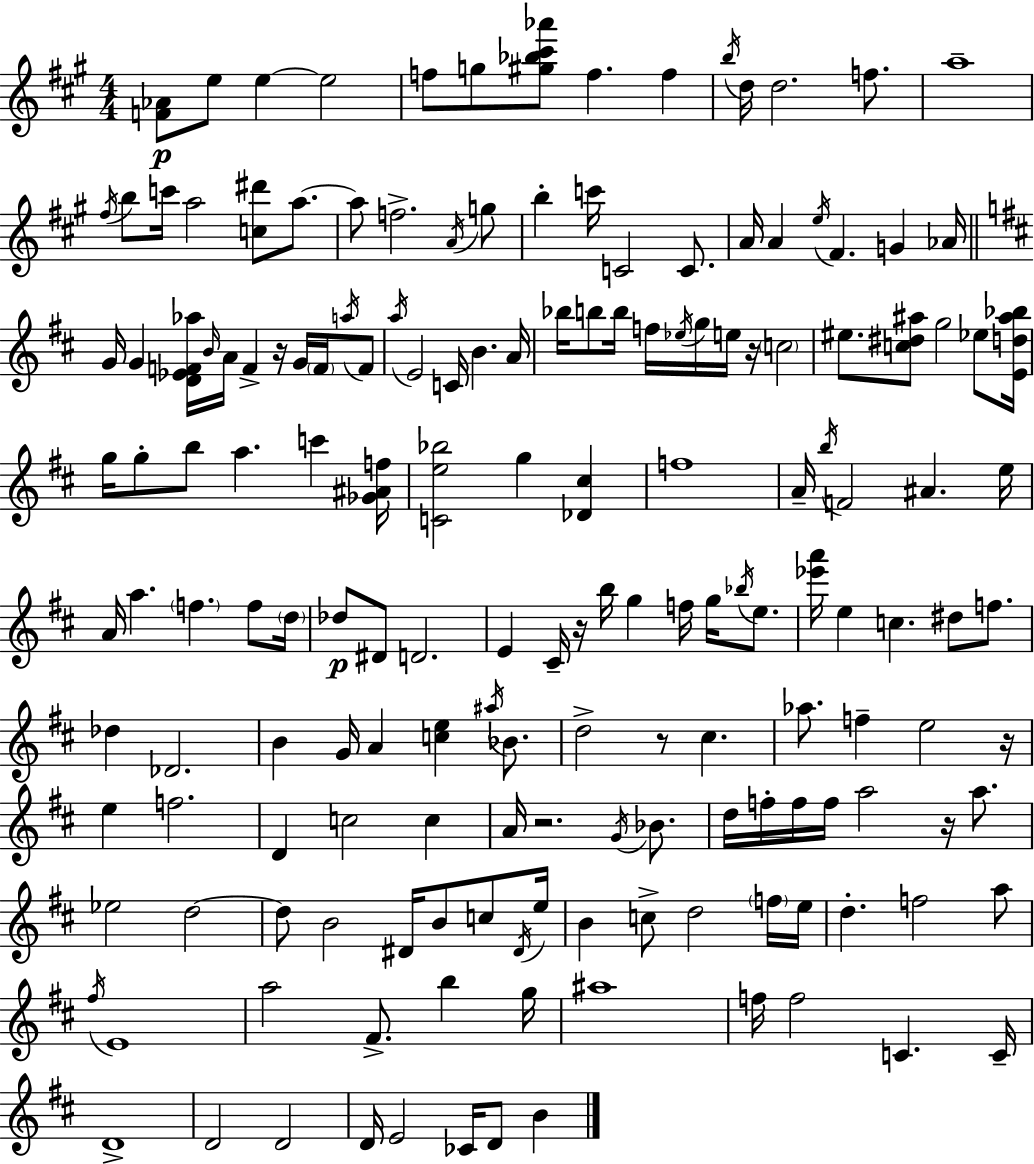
[F4,Ab4]/e E5/e E5/q E5/h F5/e G5/e [G#5,Bb5,C#6,Ab6]/e F5/q. F5/q {B5/s} D5/s D5/h. F5/e. A5/w {F#5/s} B5/e C6/s A5/h [C5,D#6]/e A5/e. A5/e F5/h. {A4/s} G5/e B5/q C6/s C4/h C4/e. A4/s A4/q {E5/s} F#4/q. G4/q Ab4/s G4/s G4/q [D4,Eb4,F4,Ab5]/s {B4/s} A4/s F4/q R/s G4/s F4/s {A5/s} F4/e {A5/s} E4/h C4/s B4/q. A4/s Bb5/s B5/e B5/s F5/s {Eb5/s} G5/s E5/s R/s C5/h E#5/e. [C5,D#5,A#5]/e G5/h Eb5/e [E4,D5,A#5,Bb5]/s G5/s G5/e B5/e A5/q. C6/q [Gb4,A#4,F5]/s [C4,E5,Bb5]/h G5/q [Db4,C#5]/q F5/w A4/s {B5/s} F4/h A#4/q. E5/s A4/s A5/q. F5/q. F5/e D5/s Db5/e D#4/e D4/h. E4/q C#4/s R/s B5/s G5/q F5/s G5/s {Bb5/s} E5/e. [Eb6,A6]/s E5/q C5/q. D#5/e F5/e. Db5/q Db4/h. B4/q G4/s A4/q [C5,E5]/q {A#5/s} Bb4/e. D5/h R/e C#5/q. Ab5/e. F5/q E5/h R/s E5/q F5/h. D4/q C5/h C5/q A4/s R/h. {G4/s} Bb4/e. D5/s F5/s F5/s F5/s A5/h R/s A5/e. Eb5/h D5/h D5/e B4/h D#4/s B4/e C5/e {D#4/s} E5/s B4/q C5/e D5/h F5/s E5/s D5/q. F5/h A5/e {F#5/s} E4/w A5/h F#4/e. B5/q G5/s A#5/w F5/s F5/h C4/q. C4/s D4/w D4/h D4/h D4/s E4/h Cb4/s D4/e B4/q